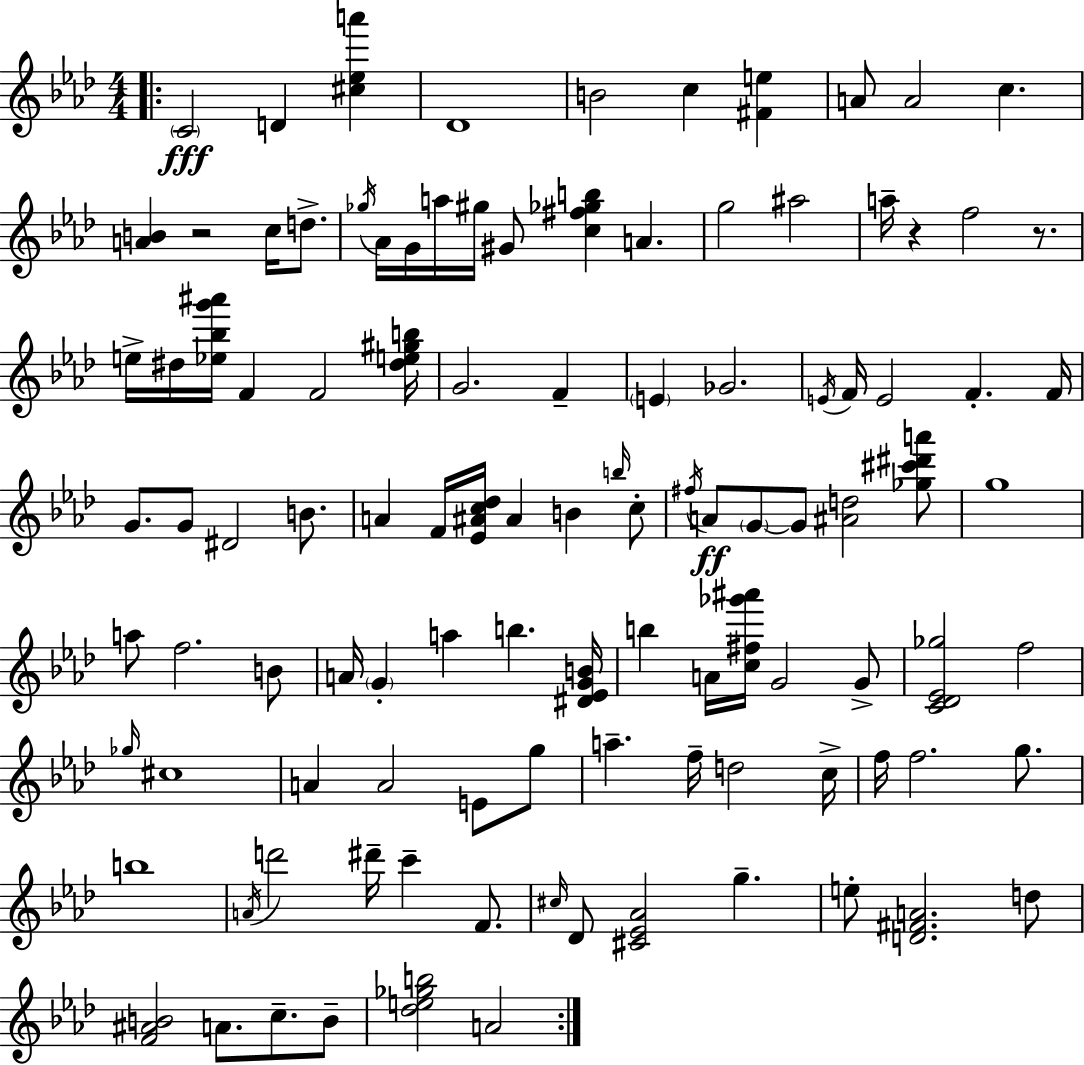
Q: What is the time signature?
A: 4/4